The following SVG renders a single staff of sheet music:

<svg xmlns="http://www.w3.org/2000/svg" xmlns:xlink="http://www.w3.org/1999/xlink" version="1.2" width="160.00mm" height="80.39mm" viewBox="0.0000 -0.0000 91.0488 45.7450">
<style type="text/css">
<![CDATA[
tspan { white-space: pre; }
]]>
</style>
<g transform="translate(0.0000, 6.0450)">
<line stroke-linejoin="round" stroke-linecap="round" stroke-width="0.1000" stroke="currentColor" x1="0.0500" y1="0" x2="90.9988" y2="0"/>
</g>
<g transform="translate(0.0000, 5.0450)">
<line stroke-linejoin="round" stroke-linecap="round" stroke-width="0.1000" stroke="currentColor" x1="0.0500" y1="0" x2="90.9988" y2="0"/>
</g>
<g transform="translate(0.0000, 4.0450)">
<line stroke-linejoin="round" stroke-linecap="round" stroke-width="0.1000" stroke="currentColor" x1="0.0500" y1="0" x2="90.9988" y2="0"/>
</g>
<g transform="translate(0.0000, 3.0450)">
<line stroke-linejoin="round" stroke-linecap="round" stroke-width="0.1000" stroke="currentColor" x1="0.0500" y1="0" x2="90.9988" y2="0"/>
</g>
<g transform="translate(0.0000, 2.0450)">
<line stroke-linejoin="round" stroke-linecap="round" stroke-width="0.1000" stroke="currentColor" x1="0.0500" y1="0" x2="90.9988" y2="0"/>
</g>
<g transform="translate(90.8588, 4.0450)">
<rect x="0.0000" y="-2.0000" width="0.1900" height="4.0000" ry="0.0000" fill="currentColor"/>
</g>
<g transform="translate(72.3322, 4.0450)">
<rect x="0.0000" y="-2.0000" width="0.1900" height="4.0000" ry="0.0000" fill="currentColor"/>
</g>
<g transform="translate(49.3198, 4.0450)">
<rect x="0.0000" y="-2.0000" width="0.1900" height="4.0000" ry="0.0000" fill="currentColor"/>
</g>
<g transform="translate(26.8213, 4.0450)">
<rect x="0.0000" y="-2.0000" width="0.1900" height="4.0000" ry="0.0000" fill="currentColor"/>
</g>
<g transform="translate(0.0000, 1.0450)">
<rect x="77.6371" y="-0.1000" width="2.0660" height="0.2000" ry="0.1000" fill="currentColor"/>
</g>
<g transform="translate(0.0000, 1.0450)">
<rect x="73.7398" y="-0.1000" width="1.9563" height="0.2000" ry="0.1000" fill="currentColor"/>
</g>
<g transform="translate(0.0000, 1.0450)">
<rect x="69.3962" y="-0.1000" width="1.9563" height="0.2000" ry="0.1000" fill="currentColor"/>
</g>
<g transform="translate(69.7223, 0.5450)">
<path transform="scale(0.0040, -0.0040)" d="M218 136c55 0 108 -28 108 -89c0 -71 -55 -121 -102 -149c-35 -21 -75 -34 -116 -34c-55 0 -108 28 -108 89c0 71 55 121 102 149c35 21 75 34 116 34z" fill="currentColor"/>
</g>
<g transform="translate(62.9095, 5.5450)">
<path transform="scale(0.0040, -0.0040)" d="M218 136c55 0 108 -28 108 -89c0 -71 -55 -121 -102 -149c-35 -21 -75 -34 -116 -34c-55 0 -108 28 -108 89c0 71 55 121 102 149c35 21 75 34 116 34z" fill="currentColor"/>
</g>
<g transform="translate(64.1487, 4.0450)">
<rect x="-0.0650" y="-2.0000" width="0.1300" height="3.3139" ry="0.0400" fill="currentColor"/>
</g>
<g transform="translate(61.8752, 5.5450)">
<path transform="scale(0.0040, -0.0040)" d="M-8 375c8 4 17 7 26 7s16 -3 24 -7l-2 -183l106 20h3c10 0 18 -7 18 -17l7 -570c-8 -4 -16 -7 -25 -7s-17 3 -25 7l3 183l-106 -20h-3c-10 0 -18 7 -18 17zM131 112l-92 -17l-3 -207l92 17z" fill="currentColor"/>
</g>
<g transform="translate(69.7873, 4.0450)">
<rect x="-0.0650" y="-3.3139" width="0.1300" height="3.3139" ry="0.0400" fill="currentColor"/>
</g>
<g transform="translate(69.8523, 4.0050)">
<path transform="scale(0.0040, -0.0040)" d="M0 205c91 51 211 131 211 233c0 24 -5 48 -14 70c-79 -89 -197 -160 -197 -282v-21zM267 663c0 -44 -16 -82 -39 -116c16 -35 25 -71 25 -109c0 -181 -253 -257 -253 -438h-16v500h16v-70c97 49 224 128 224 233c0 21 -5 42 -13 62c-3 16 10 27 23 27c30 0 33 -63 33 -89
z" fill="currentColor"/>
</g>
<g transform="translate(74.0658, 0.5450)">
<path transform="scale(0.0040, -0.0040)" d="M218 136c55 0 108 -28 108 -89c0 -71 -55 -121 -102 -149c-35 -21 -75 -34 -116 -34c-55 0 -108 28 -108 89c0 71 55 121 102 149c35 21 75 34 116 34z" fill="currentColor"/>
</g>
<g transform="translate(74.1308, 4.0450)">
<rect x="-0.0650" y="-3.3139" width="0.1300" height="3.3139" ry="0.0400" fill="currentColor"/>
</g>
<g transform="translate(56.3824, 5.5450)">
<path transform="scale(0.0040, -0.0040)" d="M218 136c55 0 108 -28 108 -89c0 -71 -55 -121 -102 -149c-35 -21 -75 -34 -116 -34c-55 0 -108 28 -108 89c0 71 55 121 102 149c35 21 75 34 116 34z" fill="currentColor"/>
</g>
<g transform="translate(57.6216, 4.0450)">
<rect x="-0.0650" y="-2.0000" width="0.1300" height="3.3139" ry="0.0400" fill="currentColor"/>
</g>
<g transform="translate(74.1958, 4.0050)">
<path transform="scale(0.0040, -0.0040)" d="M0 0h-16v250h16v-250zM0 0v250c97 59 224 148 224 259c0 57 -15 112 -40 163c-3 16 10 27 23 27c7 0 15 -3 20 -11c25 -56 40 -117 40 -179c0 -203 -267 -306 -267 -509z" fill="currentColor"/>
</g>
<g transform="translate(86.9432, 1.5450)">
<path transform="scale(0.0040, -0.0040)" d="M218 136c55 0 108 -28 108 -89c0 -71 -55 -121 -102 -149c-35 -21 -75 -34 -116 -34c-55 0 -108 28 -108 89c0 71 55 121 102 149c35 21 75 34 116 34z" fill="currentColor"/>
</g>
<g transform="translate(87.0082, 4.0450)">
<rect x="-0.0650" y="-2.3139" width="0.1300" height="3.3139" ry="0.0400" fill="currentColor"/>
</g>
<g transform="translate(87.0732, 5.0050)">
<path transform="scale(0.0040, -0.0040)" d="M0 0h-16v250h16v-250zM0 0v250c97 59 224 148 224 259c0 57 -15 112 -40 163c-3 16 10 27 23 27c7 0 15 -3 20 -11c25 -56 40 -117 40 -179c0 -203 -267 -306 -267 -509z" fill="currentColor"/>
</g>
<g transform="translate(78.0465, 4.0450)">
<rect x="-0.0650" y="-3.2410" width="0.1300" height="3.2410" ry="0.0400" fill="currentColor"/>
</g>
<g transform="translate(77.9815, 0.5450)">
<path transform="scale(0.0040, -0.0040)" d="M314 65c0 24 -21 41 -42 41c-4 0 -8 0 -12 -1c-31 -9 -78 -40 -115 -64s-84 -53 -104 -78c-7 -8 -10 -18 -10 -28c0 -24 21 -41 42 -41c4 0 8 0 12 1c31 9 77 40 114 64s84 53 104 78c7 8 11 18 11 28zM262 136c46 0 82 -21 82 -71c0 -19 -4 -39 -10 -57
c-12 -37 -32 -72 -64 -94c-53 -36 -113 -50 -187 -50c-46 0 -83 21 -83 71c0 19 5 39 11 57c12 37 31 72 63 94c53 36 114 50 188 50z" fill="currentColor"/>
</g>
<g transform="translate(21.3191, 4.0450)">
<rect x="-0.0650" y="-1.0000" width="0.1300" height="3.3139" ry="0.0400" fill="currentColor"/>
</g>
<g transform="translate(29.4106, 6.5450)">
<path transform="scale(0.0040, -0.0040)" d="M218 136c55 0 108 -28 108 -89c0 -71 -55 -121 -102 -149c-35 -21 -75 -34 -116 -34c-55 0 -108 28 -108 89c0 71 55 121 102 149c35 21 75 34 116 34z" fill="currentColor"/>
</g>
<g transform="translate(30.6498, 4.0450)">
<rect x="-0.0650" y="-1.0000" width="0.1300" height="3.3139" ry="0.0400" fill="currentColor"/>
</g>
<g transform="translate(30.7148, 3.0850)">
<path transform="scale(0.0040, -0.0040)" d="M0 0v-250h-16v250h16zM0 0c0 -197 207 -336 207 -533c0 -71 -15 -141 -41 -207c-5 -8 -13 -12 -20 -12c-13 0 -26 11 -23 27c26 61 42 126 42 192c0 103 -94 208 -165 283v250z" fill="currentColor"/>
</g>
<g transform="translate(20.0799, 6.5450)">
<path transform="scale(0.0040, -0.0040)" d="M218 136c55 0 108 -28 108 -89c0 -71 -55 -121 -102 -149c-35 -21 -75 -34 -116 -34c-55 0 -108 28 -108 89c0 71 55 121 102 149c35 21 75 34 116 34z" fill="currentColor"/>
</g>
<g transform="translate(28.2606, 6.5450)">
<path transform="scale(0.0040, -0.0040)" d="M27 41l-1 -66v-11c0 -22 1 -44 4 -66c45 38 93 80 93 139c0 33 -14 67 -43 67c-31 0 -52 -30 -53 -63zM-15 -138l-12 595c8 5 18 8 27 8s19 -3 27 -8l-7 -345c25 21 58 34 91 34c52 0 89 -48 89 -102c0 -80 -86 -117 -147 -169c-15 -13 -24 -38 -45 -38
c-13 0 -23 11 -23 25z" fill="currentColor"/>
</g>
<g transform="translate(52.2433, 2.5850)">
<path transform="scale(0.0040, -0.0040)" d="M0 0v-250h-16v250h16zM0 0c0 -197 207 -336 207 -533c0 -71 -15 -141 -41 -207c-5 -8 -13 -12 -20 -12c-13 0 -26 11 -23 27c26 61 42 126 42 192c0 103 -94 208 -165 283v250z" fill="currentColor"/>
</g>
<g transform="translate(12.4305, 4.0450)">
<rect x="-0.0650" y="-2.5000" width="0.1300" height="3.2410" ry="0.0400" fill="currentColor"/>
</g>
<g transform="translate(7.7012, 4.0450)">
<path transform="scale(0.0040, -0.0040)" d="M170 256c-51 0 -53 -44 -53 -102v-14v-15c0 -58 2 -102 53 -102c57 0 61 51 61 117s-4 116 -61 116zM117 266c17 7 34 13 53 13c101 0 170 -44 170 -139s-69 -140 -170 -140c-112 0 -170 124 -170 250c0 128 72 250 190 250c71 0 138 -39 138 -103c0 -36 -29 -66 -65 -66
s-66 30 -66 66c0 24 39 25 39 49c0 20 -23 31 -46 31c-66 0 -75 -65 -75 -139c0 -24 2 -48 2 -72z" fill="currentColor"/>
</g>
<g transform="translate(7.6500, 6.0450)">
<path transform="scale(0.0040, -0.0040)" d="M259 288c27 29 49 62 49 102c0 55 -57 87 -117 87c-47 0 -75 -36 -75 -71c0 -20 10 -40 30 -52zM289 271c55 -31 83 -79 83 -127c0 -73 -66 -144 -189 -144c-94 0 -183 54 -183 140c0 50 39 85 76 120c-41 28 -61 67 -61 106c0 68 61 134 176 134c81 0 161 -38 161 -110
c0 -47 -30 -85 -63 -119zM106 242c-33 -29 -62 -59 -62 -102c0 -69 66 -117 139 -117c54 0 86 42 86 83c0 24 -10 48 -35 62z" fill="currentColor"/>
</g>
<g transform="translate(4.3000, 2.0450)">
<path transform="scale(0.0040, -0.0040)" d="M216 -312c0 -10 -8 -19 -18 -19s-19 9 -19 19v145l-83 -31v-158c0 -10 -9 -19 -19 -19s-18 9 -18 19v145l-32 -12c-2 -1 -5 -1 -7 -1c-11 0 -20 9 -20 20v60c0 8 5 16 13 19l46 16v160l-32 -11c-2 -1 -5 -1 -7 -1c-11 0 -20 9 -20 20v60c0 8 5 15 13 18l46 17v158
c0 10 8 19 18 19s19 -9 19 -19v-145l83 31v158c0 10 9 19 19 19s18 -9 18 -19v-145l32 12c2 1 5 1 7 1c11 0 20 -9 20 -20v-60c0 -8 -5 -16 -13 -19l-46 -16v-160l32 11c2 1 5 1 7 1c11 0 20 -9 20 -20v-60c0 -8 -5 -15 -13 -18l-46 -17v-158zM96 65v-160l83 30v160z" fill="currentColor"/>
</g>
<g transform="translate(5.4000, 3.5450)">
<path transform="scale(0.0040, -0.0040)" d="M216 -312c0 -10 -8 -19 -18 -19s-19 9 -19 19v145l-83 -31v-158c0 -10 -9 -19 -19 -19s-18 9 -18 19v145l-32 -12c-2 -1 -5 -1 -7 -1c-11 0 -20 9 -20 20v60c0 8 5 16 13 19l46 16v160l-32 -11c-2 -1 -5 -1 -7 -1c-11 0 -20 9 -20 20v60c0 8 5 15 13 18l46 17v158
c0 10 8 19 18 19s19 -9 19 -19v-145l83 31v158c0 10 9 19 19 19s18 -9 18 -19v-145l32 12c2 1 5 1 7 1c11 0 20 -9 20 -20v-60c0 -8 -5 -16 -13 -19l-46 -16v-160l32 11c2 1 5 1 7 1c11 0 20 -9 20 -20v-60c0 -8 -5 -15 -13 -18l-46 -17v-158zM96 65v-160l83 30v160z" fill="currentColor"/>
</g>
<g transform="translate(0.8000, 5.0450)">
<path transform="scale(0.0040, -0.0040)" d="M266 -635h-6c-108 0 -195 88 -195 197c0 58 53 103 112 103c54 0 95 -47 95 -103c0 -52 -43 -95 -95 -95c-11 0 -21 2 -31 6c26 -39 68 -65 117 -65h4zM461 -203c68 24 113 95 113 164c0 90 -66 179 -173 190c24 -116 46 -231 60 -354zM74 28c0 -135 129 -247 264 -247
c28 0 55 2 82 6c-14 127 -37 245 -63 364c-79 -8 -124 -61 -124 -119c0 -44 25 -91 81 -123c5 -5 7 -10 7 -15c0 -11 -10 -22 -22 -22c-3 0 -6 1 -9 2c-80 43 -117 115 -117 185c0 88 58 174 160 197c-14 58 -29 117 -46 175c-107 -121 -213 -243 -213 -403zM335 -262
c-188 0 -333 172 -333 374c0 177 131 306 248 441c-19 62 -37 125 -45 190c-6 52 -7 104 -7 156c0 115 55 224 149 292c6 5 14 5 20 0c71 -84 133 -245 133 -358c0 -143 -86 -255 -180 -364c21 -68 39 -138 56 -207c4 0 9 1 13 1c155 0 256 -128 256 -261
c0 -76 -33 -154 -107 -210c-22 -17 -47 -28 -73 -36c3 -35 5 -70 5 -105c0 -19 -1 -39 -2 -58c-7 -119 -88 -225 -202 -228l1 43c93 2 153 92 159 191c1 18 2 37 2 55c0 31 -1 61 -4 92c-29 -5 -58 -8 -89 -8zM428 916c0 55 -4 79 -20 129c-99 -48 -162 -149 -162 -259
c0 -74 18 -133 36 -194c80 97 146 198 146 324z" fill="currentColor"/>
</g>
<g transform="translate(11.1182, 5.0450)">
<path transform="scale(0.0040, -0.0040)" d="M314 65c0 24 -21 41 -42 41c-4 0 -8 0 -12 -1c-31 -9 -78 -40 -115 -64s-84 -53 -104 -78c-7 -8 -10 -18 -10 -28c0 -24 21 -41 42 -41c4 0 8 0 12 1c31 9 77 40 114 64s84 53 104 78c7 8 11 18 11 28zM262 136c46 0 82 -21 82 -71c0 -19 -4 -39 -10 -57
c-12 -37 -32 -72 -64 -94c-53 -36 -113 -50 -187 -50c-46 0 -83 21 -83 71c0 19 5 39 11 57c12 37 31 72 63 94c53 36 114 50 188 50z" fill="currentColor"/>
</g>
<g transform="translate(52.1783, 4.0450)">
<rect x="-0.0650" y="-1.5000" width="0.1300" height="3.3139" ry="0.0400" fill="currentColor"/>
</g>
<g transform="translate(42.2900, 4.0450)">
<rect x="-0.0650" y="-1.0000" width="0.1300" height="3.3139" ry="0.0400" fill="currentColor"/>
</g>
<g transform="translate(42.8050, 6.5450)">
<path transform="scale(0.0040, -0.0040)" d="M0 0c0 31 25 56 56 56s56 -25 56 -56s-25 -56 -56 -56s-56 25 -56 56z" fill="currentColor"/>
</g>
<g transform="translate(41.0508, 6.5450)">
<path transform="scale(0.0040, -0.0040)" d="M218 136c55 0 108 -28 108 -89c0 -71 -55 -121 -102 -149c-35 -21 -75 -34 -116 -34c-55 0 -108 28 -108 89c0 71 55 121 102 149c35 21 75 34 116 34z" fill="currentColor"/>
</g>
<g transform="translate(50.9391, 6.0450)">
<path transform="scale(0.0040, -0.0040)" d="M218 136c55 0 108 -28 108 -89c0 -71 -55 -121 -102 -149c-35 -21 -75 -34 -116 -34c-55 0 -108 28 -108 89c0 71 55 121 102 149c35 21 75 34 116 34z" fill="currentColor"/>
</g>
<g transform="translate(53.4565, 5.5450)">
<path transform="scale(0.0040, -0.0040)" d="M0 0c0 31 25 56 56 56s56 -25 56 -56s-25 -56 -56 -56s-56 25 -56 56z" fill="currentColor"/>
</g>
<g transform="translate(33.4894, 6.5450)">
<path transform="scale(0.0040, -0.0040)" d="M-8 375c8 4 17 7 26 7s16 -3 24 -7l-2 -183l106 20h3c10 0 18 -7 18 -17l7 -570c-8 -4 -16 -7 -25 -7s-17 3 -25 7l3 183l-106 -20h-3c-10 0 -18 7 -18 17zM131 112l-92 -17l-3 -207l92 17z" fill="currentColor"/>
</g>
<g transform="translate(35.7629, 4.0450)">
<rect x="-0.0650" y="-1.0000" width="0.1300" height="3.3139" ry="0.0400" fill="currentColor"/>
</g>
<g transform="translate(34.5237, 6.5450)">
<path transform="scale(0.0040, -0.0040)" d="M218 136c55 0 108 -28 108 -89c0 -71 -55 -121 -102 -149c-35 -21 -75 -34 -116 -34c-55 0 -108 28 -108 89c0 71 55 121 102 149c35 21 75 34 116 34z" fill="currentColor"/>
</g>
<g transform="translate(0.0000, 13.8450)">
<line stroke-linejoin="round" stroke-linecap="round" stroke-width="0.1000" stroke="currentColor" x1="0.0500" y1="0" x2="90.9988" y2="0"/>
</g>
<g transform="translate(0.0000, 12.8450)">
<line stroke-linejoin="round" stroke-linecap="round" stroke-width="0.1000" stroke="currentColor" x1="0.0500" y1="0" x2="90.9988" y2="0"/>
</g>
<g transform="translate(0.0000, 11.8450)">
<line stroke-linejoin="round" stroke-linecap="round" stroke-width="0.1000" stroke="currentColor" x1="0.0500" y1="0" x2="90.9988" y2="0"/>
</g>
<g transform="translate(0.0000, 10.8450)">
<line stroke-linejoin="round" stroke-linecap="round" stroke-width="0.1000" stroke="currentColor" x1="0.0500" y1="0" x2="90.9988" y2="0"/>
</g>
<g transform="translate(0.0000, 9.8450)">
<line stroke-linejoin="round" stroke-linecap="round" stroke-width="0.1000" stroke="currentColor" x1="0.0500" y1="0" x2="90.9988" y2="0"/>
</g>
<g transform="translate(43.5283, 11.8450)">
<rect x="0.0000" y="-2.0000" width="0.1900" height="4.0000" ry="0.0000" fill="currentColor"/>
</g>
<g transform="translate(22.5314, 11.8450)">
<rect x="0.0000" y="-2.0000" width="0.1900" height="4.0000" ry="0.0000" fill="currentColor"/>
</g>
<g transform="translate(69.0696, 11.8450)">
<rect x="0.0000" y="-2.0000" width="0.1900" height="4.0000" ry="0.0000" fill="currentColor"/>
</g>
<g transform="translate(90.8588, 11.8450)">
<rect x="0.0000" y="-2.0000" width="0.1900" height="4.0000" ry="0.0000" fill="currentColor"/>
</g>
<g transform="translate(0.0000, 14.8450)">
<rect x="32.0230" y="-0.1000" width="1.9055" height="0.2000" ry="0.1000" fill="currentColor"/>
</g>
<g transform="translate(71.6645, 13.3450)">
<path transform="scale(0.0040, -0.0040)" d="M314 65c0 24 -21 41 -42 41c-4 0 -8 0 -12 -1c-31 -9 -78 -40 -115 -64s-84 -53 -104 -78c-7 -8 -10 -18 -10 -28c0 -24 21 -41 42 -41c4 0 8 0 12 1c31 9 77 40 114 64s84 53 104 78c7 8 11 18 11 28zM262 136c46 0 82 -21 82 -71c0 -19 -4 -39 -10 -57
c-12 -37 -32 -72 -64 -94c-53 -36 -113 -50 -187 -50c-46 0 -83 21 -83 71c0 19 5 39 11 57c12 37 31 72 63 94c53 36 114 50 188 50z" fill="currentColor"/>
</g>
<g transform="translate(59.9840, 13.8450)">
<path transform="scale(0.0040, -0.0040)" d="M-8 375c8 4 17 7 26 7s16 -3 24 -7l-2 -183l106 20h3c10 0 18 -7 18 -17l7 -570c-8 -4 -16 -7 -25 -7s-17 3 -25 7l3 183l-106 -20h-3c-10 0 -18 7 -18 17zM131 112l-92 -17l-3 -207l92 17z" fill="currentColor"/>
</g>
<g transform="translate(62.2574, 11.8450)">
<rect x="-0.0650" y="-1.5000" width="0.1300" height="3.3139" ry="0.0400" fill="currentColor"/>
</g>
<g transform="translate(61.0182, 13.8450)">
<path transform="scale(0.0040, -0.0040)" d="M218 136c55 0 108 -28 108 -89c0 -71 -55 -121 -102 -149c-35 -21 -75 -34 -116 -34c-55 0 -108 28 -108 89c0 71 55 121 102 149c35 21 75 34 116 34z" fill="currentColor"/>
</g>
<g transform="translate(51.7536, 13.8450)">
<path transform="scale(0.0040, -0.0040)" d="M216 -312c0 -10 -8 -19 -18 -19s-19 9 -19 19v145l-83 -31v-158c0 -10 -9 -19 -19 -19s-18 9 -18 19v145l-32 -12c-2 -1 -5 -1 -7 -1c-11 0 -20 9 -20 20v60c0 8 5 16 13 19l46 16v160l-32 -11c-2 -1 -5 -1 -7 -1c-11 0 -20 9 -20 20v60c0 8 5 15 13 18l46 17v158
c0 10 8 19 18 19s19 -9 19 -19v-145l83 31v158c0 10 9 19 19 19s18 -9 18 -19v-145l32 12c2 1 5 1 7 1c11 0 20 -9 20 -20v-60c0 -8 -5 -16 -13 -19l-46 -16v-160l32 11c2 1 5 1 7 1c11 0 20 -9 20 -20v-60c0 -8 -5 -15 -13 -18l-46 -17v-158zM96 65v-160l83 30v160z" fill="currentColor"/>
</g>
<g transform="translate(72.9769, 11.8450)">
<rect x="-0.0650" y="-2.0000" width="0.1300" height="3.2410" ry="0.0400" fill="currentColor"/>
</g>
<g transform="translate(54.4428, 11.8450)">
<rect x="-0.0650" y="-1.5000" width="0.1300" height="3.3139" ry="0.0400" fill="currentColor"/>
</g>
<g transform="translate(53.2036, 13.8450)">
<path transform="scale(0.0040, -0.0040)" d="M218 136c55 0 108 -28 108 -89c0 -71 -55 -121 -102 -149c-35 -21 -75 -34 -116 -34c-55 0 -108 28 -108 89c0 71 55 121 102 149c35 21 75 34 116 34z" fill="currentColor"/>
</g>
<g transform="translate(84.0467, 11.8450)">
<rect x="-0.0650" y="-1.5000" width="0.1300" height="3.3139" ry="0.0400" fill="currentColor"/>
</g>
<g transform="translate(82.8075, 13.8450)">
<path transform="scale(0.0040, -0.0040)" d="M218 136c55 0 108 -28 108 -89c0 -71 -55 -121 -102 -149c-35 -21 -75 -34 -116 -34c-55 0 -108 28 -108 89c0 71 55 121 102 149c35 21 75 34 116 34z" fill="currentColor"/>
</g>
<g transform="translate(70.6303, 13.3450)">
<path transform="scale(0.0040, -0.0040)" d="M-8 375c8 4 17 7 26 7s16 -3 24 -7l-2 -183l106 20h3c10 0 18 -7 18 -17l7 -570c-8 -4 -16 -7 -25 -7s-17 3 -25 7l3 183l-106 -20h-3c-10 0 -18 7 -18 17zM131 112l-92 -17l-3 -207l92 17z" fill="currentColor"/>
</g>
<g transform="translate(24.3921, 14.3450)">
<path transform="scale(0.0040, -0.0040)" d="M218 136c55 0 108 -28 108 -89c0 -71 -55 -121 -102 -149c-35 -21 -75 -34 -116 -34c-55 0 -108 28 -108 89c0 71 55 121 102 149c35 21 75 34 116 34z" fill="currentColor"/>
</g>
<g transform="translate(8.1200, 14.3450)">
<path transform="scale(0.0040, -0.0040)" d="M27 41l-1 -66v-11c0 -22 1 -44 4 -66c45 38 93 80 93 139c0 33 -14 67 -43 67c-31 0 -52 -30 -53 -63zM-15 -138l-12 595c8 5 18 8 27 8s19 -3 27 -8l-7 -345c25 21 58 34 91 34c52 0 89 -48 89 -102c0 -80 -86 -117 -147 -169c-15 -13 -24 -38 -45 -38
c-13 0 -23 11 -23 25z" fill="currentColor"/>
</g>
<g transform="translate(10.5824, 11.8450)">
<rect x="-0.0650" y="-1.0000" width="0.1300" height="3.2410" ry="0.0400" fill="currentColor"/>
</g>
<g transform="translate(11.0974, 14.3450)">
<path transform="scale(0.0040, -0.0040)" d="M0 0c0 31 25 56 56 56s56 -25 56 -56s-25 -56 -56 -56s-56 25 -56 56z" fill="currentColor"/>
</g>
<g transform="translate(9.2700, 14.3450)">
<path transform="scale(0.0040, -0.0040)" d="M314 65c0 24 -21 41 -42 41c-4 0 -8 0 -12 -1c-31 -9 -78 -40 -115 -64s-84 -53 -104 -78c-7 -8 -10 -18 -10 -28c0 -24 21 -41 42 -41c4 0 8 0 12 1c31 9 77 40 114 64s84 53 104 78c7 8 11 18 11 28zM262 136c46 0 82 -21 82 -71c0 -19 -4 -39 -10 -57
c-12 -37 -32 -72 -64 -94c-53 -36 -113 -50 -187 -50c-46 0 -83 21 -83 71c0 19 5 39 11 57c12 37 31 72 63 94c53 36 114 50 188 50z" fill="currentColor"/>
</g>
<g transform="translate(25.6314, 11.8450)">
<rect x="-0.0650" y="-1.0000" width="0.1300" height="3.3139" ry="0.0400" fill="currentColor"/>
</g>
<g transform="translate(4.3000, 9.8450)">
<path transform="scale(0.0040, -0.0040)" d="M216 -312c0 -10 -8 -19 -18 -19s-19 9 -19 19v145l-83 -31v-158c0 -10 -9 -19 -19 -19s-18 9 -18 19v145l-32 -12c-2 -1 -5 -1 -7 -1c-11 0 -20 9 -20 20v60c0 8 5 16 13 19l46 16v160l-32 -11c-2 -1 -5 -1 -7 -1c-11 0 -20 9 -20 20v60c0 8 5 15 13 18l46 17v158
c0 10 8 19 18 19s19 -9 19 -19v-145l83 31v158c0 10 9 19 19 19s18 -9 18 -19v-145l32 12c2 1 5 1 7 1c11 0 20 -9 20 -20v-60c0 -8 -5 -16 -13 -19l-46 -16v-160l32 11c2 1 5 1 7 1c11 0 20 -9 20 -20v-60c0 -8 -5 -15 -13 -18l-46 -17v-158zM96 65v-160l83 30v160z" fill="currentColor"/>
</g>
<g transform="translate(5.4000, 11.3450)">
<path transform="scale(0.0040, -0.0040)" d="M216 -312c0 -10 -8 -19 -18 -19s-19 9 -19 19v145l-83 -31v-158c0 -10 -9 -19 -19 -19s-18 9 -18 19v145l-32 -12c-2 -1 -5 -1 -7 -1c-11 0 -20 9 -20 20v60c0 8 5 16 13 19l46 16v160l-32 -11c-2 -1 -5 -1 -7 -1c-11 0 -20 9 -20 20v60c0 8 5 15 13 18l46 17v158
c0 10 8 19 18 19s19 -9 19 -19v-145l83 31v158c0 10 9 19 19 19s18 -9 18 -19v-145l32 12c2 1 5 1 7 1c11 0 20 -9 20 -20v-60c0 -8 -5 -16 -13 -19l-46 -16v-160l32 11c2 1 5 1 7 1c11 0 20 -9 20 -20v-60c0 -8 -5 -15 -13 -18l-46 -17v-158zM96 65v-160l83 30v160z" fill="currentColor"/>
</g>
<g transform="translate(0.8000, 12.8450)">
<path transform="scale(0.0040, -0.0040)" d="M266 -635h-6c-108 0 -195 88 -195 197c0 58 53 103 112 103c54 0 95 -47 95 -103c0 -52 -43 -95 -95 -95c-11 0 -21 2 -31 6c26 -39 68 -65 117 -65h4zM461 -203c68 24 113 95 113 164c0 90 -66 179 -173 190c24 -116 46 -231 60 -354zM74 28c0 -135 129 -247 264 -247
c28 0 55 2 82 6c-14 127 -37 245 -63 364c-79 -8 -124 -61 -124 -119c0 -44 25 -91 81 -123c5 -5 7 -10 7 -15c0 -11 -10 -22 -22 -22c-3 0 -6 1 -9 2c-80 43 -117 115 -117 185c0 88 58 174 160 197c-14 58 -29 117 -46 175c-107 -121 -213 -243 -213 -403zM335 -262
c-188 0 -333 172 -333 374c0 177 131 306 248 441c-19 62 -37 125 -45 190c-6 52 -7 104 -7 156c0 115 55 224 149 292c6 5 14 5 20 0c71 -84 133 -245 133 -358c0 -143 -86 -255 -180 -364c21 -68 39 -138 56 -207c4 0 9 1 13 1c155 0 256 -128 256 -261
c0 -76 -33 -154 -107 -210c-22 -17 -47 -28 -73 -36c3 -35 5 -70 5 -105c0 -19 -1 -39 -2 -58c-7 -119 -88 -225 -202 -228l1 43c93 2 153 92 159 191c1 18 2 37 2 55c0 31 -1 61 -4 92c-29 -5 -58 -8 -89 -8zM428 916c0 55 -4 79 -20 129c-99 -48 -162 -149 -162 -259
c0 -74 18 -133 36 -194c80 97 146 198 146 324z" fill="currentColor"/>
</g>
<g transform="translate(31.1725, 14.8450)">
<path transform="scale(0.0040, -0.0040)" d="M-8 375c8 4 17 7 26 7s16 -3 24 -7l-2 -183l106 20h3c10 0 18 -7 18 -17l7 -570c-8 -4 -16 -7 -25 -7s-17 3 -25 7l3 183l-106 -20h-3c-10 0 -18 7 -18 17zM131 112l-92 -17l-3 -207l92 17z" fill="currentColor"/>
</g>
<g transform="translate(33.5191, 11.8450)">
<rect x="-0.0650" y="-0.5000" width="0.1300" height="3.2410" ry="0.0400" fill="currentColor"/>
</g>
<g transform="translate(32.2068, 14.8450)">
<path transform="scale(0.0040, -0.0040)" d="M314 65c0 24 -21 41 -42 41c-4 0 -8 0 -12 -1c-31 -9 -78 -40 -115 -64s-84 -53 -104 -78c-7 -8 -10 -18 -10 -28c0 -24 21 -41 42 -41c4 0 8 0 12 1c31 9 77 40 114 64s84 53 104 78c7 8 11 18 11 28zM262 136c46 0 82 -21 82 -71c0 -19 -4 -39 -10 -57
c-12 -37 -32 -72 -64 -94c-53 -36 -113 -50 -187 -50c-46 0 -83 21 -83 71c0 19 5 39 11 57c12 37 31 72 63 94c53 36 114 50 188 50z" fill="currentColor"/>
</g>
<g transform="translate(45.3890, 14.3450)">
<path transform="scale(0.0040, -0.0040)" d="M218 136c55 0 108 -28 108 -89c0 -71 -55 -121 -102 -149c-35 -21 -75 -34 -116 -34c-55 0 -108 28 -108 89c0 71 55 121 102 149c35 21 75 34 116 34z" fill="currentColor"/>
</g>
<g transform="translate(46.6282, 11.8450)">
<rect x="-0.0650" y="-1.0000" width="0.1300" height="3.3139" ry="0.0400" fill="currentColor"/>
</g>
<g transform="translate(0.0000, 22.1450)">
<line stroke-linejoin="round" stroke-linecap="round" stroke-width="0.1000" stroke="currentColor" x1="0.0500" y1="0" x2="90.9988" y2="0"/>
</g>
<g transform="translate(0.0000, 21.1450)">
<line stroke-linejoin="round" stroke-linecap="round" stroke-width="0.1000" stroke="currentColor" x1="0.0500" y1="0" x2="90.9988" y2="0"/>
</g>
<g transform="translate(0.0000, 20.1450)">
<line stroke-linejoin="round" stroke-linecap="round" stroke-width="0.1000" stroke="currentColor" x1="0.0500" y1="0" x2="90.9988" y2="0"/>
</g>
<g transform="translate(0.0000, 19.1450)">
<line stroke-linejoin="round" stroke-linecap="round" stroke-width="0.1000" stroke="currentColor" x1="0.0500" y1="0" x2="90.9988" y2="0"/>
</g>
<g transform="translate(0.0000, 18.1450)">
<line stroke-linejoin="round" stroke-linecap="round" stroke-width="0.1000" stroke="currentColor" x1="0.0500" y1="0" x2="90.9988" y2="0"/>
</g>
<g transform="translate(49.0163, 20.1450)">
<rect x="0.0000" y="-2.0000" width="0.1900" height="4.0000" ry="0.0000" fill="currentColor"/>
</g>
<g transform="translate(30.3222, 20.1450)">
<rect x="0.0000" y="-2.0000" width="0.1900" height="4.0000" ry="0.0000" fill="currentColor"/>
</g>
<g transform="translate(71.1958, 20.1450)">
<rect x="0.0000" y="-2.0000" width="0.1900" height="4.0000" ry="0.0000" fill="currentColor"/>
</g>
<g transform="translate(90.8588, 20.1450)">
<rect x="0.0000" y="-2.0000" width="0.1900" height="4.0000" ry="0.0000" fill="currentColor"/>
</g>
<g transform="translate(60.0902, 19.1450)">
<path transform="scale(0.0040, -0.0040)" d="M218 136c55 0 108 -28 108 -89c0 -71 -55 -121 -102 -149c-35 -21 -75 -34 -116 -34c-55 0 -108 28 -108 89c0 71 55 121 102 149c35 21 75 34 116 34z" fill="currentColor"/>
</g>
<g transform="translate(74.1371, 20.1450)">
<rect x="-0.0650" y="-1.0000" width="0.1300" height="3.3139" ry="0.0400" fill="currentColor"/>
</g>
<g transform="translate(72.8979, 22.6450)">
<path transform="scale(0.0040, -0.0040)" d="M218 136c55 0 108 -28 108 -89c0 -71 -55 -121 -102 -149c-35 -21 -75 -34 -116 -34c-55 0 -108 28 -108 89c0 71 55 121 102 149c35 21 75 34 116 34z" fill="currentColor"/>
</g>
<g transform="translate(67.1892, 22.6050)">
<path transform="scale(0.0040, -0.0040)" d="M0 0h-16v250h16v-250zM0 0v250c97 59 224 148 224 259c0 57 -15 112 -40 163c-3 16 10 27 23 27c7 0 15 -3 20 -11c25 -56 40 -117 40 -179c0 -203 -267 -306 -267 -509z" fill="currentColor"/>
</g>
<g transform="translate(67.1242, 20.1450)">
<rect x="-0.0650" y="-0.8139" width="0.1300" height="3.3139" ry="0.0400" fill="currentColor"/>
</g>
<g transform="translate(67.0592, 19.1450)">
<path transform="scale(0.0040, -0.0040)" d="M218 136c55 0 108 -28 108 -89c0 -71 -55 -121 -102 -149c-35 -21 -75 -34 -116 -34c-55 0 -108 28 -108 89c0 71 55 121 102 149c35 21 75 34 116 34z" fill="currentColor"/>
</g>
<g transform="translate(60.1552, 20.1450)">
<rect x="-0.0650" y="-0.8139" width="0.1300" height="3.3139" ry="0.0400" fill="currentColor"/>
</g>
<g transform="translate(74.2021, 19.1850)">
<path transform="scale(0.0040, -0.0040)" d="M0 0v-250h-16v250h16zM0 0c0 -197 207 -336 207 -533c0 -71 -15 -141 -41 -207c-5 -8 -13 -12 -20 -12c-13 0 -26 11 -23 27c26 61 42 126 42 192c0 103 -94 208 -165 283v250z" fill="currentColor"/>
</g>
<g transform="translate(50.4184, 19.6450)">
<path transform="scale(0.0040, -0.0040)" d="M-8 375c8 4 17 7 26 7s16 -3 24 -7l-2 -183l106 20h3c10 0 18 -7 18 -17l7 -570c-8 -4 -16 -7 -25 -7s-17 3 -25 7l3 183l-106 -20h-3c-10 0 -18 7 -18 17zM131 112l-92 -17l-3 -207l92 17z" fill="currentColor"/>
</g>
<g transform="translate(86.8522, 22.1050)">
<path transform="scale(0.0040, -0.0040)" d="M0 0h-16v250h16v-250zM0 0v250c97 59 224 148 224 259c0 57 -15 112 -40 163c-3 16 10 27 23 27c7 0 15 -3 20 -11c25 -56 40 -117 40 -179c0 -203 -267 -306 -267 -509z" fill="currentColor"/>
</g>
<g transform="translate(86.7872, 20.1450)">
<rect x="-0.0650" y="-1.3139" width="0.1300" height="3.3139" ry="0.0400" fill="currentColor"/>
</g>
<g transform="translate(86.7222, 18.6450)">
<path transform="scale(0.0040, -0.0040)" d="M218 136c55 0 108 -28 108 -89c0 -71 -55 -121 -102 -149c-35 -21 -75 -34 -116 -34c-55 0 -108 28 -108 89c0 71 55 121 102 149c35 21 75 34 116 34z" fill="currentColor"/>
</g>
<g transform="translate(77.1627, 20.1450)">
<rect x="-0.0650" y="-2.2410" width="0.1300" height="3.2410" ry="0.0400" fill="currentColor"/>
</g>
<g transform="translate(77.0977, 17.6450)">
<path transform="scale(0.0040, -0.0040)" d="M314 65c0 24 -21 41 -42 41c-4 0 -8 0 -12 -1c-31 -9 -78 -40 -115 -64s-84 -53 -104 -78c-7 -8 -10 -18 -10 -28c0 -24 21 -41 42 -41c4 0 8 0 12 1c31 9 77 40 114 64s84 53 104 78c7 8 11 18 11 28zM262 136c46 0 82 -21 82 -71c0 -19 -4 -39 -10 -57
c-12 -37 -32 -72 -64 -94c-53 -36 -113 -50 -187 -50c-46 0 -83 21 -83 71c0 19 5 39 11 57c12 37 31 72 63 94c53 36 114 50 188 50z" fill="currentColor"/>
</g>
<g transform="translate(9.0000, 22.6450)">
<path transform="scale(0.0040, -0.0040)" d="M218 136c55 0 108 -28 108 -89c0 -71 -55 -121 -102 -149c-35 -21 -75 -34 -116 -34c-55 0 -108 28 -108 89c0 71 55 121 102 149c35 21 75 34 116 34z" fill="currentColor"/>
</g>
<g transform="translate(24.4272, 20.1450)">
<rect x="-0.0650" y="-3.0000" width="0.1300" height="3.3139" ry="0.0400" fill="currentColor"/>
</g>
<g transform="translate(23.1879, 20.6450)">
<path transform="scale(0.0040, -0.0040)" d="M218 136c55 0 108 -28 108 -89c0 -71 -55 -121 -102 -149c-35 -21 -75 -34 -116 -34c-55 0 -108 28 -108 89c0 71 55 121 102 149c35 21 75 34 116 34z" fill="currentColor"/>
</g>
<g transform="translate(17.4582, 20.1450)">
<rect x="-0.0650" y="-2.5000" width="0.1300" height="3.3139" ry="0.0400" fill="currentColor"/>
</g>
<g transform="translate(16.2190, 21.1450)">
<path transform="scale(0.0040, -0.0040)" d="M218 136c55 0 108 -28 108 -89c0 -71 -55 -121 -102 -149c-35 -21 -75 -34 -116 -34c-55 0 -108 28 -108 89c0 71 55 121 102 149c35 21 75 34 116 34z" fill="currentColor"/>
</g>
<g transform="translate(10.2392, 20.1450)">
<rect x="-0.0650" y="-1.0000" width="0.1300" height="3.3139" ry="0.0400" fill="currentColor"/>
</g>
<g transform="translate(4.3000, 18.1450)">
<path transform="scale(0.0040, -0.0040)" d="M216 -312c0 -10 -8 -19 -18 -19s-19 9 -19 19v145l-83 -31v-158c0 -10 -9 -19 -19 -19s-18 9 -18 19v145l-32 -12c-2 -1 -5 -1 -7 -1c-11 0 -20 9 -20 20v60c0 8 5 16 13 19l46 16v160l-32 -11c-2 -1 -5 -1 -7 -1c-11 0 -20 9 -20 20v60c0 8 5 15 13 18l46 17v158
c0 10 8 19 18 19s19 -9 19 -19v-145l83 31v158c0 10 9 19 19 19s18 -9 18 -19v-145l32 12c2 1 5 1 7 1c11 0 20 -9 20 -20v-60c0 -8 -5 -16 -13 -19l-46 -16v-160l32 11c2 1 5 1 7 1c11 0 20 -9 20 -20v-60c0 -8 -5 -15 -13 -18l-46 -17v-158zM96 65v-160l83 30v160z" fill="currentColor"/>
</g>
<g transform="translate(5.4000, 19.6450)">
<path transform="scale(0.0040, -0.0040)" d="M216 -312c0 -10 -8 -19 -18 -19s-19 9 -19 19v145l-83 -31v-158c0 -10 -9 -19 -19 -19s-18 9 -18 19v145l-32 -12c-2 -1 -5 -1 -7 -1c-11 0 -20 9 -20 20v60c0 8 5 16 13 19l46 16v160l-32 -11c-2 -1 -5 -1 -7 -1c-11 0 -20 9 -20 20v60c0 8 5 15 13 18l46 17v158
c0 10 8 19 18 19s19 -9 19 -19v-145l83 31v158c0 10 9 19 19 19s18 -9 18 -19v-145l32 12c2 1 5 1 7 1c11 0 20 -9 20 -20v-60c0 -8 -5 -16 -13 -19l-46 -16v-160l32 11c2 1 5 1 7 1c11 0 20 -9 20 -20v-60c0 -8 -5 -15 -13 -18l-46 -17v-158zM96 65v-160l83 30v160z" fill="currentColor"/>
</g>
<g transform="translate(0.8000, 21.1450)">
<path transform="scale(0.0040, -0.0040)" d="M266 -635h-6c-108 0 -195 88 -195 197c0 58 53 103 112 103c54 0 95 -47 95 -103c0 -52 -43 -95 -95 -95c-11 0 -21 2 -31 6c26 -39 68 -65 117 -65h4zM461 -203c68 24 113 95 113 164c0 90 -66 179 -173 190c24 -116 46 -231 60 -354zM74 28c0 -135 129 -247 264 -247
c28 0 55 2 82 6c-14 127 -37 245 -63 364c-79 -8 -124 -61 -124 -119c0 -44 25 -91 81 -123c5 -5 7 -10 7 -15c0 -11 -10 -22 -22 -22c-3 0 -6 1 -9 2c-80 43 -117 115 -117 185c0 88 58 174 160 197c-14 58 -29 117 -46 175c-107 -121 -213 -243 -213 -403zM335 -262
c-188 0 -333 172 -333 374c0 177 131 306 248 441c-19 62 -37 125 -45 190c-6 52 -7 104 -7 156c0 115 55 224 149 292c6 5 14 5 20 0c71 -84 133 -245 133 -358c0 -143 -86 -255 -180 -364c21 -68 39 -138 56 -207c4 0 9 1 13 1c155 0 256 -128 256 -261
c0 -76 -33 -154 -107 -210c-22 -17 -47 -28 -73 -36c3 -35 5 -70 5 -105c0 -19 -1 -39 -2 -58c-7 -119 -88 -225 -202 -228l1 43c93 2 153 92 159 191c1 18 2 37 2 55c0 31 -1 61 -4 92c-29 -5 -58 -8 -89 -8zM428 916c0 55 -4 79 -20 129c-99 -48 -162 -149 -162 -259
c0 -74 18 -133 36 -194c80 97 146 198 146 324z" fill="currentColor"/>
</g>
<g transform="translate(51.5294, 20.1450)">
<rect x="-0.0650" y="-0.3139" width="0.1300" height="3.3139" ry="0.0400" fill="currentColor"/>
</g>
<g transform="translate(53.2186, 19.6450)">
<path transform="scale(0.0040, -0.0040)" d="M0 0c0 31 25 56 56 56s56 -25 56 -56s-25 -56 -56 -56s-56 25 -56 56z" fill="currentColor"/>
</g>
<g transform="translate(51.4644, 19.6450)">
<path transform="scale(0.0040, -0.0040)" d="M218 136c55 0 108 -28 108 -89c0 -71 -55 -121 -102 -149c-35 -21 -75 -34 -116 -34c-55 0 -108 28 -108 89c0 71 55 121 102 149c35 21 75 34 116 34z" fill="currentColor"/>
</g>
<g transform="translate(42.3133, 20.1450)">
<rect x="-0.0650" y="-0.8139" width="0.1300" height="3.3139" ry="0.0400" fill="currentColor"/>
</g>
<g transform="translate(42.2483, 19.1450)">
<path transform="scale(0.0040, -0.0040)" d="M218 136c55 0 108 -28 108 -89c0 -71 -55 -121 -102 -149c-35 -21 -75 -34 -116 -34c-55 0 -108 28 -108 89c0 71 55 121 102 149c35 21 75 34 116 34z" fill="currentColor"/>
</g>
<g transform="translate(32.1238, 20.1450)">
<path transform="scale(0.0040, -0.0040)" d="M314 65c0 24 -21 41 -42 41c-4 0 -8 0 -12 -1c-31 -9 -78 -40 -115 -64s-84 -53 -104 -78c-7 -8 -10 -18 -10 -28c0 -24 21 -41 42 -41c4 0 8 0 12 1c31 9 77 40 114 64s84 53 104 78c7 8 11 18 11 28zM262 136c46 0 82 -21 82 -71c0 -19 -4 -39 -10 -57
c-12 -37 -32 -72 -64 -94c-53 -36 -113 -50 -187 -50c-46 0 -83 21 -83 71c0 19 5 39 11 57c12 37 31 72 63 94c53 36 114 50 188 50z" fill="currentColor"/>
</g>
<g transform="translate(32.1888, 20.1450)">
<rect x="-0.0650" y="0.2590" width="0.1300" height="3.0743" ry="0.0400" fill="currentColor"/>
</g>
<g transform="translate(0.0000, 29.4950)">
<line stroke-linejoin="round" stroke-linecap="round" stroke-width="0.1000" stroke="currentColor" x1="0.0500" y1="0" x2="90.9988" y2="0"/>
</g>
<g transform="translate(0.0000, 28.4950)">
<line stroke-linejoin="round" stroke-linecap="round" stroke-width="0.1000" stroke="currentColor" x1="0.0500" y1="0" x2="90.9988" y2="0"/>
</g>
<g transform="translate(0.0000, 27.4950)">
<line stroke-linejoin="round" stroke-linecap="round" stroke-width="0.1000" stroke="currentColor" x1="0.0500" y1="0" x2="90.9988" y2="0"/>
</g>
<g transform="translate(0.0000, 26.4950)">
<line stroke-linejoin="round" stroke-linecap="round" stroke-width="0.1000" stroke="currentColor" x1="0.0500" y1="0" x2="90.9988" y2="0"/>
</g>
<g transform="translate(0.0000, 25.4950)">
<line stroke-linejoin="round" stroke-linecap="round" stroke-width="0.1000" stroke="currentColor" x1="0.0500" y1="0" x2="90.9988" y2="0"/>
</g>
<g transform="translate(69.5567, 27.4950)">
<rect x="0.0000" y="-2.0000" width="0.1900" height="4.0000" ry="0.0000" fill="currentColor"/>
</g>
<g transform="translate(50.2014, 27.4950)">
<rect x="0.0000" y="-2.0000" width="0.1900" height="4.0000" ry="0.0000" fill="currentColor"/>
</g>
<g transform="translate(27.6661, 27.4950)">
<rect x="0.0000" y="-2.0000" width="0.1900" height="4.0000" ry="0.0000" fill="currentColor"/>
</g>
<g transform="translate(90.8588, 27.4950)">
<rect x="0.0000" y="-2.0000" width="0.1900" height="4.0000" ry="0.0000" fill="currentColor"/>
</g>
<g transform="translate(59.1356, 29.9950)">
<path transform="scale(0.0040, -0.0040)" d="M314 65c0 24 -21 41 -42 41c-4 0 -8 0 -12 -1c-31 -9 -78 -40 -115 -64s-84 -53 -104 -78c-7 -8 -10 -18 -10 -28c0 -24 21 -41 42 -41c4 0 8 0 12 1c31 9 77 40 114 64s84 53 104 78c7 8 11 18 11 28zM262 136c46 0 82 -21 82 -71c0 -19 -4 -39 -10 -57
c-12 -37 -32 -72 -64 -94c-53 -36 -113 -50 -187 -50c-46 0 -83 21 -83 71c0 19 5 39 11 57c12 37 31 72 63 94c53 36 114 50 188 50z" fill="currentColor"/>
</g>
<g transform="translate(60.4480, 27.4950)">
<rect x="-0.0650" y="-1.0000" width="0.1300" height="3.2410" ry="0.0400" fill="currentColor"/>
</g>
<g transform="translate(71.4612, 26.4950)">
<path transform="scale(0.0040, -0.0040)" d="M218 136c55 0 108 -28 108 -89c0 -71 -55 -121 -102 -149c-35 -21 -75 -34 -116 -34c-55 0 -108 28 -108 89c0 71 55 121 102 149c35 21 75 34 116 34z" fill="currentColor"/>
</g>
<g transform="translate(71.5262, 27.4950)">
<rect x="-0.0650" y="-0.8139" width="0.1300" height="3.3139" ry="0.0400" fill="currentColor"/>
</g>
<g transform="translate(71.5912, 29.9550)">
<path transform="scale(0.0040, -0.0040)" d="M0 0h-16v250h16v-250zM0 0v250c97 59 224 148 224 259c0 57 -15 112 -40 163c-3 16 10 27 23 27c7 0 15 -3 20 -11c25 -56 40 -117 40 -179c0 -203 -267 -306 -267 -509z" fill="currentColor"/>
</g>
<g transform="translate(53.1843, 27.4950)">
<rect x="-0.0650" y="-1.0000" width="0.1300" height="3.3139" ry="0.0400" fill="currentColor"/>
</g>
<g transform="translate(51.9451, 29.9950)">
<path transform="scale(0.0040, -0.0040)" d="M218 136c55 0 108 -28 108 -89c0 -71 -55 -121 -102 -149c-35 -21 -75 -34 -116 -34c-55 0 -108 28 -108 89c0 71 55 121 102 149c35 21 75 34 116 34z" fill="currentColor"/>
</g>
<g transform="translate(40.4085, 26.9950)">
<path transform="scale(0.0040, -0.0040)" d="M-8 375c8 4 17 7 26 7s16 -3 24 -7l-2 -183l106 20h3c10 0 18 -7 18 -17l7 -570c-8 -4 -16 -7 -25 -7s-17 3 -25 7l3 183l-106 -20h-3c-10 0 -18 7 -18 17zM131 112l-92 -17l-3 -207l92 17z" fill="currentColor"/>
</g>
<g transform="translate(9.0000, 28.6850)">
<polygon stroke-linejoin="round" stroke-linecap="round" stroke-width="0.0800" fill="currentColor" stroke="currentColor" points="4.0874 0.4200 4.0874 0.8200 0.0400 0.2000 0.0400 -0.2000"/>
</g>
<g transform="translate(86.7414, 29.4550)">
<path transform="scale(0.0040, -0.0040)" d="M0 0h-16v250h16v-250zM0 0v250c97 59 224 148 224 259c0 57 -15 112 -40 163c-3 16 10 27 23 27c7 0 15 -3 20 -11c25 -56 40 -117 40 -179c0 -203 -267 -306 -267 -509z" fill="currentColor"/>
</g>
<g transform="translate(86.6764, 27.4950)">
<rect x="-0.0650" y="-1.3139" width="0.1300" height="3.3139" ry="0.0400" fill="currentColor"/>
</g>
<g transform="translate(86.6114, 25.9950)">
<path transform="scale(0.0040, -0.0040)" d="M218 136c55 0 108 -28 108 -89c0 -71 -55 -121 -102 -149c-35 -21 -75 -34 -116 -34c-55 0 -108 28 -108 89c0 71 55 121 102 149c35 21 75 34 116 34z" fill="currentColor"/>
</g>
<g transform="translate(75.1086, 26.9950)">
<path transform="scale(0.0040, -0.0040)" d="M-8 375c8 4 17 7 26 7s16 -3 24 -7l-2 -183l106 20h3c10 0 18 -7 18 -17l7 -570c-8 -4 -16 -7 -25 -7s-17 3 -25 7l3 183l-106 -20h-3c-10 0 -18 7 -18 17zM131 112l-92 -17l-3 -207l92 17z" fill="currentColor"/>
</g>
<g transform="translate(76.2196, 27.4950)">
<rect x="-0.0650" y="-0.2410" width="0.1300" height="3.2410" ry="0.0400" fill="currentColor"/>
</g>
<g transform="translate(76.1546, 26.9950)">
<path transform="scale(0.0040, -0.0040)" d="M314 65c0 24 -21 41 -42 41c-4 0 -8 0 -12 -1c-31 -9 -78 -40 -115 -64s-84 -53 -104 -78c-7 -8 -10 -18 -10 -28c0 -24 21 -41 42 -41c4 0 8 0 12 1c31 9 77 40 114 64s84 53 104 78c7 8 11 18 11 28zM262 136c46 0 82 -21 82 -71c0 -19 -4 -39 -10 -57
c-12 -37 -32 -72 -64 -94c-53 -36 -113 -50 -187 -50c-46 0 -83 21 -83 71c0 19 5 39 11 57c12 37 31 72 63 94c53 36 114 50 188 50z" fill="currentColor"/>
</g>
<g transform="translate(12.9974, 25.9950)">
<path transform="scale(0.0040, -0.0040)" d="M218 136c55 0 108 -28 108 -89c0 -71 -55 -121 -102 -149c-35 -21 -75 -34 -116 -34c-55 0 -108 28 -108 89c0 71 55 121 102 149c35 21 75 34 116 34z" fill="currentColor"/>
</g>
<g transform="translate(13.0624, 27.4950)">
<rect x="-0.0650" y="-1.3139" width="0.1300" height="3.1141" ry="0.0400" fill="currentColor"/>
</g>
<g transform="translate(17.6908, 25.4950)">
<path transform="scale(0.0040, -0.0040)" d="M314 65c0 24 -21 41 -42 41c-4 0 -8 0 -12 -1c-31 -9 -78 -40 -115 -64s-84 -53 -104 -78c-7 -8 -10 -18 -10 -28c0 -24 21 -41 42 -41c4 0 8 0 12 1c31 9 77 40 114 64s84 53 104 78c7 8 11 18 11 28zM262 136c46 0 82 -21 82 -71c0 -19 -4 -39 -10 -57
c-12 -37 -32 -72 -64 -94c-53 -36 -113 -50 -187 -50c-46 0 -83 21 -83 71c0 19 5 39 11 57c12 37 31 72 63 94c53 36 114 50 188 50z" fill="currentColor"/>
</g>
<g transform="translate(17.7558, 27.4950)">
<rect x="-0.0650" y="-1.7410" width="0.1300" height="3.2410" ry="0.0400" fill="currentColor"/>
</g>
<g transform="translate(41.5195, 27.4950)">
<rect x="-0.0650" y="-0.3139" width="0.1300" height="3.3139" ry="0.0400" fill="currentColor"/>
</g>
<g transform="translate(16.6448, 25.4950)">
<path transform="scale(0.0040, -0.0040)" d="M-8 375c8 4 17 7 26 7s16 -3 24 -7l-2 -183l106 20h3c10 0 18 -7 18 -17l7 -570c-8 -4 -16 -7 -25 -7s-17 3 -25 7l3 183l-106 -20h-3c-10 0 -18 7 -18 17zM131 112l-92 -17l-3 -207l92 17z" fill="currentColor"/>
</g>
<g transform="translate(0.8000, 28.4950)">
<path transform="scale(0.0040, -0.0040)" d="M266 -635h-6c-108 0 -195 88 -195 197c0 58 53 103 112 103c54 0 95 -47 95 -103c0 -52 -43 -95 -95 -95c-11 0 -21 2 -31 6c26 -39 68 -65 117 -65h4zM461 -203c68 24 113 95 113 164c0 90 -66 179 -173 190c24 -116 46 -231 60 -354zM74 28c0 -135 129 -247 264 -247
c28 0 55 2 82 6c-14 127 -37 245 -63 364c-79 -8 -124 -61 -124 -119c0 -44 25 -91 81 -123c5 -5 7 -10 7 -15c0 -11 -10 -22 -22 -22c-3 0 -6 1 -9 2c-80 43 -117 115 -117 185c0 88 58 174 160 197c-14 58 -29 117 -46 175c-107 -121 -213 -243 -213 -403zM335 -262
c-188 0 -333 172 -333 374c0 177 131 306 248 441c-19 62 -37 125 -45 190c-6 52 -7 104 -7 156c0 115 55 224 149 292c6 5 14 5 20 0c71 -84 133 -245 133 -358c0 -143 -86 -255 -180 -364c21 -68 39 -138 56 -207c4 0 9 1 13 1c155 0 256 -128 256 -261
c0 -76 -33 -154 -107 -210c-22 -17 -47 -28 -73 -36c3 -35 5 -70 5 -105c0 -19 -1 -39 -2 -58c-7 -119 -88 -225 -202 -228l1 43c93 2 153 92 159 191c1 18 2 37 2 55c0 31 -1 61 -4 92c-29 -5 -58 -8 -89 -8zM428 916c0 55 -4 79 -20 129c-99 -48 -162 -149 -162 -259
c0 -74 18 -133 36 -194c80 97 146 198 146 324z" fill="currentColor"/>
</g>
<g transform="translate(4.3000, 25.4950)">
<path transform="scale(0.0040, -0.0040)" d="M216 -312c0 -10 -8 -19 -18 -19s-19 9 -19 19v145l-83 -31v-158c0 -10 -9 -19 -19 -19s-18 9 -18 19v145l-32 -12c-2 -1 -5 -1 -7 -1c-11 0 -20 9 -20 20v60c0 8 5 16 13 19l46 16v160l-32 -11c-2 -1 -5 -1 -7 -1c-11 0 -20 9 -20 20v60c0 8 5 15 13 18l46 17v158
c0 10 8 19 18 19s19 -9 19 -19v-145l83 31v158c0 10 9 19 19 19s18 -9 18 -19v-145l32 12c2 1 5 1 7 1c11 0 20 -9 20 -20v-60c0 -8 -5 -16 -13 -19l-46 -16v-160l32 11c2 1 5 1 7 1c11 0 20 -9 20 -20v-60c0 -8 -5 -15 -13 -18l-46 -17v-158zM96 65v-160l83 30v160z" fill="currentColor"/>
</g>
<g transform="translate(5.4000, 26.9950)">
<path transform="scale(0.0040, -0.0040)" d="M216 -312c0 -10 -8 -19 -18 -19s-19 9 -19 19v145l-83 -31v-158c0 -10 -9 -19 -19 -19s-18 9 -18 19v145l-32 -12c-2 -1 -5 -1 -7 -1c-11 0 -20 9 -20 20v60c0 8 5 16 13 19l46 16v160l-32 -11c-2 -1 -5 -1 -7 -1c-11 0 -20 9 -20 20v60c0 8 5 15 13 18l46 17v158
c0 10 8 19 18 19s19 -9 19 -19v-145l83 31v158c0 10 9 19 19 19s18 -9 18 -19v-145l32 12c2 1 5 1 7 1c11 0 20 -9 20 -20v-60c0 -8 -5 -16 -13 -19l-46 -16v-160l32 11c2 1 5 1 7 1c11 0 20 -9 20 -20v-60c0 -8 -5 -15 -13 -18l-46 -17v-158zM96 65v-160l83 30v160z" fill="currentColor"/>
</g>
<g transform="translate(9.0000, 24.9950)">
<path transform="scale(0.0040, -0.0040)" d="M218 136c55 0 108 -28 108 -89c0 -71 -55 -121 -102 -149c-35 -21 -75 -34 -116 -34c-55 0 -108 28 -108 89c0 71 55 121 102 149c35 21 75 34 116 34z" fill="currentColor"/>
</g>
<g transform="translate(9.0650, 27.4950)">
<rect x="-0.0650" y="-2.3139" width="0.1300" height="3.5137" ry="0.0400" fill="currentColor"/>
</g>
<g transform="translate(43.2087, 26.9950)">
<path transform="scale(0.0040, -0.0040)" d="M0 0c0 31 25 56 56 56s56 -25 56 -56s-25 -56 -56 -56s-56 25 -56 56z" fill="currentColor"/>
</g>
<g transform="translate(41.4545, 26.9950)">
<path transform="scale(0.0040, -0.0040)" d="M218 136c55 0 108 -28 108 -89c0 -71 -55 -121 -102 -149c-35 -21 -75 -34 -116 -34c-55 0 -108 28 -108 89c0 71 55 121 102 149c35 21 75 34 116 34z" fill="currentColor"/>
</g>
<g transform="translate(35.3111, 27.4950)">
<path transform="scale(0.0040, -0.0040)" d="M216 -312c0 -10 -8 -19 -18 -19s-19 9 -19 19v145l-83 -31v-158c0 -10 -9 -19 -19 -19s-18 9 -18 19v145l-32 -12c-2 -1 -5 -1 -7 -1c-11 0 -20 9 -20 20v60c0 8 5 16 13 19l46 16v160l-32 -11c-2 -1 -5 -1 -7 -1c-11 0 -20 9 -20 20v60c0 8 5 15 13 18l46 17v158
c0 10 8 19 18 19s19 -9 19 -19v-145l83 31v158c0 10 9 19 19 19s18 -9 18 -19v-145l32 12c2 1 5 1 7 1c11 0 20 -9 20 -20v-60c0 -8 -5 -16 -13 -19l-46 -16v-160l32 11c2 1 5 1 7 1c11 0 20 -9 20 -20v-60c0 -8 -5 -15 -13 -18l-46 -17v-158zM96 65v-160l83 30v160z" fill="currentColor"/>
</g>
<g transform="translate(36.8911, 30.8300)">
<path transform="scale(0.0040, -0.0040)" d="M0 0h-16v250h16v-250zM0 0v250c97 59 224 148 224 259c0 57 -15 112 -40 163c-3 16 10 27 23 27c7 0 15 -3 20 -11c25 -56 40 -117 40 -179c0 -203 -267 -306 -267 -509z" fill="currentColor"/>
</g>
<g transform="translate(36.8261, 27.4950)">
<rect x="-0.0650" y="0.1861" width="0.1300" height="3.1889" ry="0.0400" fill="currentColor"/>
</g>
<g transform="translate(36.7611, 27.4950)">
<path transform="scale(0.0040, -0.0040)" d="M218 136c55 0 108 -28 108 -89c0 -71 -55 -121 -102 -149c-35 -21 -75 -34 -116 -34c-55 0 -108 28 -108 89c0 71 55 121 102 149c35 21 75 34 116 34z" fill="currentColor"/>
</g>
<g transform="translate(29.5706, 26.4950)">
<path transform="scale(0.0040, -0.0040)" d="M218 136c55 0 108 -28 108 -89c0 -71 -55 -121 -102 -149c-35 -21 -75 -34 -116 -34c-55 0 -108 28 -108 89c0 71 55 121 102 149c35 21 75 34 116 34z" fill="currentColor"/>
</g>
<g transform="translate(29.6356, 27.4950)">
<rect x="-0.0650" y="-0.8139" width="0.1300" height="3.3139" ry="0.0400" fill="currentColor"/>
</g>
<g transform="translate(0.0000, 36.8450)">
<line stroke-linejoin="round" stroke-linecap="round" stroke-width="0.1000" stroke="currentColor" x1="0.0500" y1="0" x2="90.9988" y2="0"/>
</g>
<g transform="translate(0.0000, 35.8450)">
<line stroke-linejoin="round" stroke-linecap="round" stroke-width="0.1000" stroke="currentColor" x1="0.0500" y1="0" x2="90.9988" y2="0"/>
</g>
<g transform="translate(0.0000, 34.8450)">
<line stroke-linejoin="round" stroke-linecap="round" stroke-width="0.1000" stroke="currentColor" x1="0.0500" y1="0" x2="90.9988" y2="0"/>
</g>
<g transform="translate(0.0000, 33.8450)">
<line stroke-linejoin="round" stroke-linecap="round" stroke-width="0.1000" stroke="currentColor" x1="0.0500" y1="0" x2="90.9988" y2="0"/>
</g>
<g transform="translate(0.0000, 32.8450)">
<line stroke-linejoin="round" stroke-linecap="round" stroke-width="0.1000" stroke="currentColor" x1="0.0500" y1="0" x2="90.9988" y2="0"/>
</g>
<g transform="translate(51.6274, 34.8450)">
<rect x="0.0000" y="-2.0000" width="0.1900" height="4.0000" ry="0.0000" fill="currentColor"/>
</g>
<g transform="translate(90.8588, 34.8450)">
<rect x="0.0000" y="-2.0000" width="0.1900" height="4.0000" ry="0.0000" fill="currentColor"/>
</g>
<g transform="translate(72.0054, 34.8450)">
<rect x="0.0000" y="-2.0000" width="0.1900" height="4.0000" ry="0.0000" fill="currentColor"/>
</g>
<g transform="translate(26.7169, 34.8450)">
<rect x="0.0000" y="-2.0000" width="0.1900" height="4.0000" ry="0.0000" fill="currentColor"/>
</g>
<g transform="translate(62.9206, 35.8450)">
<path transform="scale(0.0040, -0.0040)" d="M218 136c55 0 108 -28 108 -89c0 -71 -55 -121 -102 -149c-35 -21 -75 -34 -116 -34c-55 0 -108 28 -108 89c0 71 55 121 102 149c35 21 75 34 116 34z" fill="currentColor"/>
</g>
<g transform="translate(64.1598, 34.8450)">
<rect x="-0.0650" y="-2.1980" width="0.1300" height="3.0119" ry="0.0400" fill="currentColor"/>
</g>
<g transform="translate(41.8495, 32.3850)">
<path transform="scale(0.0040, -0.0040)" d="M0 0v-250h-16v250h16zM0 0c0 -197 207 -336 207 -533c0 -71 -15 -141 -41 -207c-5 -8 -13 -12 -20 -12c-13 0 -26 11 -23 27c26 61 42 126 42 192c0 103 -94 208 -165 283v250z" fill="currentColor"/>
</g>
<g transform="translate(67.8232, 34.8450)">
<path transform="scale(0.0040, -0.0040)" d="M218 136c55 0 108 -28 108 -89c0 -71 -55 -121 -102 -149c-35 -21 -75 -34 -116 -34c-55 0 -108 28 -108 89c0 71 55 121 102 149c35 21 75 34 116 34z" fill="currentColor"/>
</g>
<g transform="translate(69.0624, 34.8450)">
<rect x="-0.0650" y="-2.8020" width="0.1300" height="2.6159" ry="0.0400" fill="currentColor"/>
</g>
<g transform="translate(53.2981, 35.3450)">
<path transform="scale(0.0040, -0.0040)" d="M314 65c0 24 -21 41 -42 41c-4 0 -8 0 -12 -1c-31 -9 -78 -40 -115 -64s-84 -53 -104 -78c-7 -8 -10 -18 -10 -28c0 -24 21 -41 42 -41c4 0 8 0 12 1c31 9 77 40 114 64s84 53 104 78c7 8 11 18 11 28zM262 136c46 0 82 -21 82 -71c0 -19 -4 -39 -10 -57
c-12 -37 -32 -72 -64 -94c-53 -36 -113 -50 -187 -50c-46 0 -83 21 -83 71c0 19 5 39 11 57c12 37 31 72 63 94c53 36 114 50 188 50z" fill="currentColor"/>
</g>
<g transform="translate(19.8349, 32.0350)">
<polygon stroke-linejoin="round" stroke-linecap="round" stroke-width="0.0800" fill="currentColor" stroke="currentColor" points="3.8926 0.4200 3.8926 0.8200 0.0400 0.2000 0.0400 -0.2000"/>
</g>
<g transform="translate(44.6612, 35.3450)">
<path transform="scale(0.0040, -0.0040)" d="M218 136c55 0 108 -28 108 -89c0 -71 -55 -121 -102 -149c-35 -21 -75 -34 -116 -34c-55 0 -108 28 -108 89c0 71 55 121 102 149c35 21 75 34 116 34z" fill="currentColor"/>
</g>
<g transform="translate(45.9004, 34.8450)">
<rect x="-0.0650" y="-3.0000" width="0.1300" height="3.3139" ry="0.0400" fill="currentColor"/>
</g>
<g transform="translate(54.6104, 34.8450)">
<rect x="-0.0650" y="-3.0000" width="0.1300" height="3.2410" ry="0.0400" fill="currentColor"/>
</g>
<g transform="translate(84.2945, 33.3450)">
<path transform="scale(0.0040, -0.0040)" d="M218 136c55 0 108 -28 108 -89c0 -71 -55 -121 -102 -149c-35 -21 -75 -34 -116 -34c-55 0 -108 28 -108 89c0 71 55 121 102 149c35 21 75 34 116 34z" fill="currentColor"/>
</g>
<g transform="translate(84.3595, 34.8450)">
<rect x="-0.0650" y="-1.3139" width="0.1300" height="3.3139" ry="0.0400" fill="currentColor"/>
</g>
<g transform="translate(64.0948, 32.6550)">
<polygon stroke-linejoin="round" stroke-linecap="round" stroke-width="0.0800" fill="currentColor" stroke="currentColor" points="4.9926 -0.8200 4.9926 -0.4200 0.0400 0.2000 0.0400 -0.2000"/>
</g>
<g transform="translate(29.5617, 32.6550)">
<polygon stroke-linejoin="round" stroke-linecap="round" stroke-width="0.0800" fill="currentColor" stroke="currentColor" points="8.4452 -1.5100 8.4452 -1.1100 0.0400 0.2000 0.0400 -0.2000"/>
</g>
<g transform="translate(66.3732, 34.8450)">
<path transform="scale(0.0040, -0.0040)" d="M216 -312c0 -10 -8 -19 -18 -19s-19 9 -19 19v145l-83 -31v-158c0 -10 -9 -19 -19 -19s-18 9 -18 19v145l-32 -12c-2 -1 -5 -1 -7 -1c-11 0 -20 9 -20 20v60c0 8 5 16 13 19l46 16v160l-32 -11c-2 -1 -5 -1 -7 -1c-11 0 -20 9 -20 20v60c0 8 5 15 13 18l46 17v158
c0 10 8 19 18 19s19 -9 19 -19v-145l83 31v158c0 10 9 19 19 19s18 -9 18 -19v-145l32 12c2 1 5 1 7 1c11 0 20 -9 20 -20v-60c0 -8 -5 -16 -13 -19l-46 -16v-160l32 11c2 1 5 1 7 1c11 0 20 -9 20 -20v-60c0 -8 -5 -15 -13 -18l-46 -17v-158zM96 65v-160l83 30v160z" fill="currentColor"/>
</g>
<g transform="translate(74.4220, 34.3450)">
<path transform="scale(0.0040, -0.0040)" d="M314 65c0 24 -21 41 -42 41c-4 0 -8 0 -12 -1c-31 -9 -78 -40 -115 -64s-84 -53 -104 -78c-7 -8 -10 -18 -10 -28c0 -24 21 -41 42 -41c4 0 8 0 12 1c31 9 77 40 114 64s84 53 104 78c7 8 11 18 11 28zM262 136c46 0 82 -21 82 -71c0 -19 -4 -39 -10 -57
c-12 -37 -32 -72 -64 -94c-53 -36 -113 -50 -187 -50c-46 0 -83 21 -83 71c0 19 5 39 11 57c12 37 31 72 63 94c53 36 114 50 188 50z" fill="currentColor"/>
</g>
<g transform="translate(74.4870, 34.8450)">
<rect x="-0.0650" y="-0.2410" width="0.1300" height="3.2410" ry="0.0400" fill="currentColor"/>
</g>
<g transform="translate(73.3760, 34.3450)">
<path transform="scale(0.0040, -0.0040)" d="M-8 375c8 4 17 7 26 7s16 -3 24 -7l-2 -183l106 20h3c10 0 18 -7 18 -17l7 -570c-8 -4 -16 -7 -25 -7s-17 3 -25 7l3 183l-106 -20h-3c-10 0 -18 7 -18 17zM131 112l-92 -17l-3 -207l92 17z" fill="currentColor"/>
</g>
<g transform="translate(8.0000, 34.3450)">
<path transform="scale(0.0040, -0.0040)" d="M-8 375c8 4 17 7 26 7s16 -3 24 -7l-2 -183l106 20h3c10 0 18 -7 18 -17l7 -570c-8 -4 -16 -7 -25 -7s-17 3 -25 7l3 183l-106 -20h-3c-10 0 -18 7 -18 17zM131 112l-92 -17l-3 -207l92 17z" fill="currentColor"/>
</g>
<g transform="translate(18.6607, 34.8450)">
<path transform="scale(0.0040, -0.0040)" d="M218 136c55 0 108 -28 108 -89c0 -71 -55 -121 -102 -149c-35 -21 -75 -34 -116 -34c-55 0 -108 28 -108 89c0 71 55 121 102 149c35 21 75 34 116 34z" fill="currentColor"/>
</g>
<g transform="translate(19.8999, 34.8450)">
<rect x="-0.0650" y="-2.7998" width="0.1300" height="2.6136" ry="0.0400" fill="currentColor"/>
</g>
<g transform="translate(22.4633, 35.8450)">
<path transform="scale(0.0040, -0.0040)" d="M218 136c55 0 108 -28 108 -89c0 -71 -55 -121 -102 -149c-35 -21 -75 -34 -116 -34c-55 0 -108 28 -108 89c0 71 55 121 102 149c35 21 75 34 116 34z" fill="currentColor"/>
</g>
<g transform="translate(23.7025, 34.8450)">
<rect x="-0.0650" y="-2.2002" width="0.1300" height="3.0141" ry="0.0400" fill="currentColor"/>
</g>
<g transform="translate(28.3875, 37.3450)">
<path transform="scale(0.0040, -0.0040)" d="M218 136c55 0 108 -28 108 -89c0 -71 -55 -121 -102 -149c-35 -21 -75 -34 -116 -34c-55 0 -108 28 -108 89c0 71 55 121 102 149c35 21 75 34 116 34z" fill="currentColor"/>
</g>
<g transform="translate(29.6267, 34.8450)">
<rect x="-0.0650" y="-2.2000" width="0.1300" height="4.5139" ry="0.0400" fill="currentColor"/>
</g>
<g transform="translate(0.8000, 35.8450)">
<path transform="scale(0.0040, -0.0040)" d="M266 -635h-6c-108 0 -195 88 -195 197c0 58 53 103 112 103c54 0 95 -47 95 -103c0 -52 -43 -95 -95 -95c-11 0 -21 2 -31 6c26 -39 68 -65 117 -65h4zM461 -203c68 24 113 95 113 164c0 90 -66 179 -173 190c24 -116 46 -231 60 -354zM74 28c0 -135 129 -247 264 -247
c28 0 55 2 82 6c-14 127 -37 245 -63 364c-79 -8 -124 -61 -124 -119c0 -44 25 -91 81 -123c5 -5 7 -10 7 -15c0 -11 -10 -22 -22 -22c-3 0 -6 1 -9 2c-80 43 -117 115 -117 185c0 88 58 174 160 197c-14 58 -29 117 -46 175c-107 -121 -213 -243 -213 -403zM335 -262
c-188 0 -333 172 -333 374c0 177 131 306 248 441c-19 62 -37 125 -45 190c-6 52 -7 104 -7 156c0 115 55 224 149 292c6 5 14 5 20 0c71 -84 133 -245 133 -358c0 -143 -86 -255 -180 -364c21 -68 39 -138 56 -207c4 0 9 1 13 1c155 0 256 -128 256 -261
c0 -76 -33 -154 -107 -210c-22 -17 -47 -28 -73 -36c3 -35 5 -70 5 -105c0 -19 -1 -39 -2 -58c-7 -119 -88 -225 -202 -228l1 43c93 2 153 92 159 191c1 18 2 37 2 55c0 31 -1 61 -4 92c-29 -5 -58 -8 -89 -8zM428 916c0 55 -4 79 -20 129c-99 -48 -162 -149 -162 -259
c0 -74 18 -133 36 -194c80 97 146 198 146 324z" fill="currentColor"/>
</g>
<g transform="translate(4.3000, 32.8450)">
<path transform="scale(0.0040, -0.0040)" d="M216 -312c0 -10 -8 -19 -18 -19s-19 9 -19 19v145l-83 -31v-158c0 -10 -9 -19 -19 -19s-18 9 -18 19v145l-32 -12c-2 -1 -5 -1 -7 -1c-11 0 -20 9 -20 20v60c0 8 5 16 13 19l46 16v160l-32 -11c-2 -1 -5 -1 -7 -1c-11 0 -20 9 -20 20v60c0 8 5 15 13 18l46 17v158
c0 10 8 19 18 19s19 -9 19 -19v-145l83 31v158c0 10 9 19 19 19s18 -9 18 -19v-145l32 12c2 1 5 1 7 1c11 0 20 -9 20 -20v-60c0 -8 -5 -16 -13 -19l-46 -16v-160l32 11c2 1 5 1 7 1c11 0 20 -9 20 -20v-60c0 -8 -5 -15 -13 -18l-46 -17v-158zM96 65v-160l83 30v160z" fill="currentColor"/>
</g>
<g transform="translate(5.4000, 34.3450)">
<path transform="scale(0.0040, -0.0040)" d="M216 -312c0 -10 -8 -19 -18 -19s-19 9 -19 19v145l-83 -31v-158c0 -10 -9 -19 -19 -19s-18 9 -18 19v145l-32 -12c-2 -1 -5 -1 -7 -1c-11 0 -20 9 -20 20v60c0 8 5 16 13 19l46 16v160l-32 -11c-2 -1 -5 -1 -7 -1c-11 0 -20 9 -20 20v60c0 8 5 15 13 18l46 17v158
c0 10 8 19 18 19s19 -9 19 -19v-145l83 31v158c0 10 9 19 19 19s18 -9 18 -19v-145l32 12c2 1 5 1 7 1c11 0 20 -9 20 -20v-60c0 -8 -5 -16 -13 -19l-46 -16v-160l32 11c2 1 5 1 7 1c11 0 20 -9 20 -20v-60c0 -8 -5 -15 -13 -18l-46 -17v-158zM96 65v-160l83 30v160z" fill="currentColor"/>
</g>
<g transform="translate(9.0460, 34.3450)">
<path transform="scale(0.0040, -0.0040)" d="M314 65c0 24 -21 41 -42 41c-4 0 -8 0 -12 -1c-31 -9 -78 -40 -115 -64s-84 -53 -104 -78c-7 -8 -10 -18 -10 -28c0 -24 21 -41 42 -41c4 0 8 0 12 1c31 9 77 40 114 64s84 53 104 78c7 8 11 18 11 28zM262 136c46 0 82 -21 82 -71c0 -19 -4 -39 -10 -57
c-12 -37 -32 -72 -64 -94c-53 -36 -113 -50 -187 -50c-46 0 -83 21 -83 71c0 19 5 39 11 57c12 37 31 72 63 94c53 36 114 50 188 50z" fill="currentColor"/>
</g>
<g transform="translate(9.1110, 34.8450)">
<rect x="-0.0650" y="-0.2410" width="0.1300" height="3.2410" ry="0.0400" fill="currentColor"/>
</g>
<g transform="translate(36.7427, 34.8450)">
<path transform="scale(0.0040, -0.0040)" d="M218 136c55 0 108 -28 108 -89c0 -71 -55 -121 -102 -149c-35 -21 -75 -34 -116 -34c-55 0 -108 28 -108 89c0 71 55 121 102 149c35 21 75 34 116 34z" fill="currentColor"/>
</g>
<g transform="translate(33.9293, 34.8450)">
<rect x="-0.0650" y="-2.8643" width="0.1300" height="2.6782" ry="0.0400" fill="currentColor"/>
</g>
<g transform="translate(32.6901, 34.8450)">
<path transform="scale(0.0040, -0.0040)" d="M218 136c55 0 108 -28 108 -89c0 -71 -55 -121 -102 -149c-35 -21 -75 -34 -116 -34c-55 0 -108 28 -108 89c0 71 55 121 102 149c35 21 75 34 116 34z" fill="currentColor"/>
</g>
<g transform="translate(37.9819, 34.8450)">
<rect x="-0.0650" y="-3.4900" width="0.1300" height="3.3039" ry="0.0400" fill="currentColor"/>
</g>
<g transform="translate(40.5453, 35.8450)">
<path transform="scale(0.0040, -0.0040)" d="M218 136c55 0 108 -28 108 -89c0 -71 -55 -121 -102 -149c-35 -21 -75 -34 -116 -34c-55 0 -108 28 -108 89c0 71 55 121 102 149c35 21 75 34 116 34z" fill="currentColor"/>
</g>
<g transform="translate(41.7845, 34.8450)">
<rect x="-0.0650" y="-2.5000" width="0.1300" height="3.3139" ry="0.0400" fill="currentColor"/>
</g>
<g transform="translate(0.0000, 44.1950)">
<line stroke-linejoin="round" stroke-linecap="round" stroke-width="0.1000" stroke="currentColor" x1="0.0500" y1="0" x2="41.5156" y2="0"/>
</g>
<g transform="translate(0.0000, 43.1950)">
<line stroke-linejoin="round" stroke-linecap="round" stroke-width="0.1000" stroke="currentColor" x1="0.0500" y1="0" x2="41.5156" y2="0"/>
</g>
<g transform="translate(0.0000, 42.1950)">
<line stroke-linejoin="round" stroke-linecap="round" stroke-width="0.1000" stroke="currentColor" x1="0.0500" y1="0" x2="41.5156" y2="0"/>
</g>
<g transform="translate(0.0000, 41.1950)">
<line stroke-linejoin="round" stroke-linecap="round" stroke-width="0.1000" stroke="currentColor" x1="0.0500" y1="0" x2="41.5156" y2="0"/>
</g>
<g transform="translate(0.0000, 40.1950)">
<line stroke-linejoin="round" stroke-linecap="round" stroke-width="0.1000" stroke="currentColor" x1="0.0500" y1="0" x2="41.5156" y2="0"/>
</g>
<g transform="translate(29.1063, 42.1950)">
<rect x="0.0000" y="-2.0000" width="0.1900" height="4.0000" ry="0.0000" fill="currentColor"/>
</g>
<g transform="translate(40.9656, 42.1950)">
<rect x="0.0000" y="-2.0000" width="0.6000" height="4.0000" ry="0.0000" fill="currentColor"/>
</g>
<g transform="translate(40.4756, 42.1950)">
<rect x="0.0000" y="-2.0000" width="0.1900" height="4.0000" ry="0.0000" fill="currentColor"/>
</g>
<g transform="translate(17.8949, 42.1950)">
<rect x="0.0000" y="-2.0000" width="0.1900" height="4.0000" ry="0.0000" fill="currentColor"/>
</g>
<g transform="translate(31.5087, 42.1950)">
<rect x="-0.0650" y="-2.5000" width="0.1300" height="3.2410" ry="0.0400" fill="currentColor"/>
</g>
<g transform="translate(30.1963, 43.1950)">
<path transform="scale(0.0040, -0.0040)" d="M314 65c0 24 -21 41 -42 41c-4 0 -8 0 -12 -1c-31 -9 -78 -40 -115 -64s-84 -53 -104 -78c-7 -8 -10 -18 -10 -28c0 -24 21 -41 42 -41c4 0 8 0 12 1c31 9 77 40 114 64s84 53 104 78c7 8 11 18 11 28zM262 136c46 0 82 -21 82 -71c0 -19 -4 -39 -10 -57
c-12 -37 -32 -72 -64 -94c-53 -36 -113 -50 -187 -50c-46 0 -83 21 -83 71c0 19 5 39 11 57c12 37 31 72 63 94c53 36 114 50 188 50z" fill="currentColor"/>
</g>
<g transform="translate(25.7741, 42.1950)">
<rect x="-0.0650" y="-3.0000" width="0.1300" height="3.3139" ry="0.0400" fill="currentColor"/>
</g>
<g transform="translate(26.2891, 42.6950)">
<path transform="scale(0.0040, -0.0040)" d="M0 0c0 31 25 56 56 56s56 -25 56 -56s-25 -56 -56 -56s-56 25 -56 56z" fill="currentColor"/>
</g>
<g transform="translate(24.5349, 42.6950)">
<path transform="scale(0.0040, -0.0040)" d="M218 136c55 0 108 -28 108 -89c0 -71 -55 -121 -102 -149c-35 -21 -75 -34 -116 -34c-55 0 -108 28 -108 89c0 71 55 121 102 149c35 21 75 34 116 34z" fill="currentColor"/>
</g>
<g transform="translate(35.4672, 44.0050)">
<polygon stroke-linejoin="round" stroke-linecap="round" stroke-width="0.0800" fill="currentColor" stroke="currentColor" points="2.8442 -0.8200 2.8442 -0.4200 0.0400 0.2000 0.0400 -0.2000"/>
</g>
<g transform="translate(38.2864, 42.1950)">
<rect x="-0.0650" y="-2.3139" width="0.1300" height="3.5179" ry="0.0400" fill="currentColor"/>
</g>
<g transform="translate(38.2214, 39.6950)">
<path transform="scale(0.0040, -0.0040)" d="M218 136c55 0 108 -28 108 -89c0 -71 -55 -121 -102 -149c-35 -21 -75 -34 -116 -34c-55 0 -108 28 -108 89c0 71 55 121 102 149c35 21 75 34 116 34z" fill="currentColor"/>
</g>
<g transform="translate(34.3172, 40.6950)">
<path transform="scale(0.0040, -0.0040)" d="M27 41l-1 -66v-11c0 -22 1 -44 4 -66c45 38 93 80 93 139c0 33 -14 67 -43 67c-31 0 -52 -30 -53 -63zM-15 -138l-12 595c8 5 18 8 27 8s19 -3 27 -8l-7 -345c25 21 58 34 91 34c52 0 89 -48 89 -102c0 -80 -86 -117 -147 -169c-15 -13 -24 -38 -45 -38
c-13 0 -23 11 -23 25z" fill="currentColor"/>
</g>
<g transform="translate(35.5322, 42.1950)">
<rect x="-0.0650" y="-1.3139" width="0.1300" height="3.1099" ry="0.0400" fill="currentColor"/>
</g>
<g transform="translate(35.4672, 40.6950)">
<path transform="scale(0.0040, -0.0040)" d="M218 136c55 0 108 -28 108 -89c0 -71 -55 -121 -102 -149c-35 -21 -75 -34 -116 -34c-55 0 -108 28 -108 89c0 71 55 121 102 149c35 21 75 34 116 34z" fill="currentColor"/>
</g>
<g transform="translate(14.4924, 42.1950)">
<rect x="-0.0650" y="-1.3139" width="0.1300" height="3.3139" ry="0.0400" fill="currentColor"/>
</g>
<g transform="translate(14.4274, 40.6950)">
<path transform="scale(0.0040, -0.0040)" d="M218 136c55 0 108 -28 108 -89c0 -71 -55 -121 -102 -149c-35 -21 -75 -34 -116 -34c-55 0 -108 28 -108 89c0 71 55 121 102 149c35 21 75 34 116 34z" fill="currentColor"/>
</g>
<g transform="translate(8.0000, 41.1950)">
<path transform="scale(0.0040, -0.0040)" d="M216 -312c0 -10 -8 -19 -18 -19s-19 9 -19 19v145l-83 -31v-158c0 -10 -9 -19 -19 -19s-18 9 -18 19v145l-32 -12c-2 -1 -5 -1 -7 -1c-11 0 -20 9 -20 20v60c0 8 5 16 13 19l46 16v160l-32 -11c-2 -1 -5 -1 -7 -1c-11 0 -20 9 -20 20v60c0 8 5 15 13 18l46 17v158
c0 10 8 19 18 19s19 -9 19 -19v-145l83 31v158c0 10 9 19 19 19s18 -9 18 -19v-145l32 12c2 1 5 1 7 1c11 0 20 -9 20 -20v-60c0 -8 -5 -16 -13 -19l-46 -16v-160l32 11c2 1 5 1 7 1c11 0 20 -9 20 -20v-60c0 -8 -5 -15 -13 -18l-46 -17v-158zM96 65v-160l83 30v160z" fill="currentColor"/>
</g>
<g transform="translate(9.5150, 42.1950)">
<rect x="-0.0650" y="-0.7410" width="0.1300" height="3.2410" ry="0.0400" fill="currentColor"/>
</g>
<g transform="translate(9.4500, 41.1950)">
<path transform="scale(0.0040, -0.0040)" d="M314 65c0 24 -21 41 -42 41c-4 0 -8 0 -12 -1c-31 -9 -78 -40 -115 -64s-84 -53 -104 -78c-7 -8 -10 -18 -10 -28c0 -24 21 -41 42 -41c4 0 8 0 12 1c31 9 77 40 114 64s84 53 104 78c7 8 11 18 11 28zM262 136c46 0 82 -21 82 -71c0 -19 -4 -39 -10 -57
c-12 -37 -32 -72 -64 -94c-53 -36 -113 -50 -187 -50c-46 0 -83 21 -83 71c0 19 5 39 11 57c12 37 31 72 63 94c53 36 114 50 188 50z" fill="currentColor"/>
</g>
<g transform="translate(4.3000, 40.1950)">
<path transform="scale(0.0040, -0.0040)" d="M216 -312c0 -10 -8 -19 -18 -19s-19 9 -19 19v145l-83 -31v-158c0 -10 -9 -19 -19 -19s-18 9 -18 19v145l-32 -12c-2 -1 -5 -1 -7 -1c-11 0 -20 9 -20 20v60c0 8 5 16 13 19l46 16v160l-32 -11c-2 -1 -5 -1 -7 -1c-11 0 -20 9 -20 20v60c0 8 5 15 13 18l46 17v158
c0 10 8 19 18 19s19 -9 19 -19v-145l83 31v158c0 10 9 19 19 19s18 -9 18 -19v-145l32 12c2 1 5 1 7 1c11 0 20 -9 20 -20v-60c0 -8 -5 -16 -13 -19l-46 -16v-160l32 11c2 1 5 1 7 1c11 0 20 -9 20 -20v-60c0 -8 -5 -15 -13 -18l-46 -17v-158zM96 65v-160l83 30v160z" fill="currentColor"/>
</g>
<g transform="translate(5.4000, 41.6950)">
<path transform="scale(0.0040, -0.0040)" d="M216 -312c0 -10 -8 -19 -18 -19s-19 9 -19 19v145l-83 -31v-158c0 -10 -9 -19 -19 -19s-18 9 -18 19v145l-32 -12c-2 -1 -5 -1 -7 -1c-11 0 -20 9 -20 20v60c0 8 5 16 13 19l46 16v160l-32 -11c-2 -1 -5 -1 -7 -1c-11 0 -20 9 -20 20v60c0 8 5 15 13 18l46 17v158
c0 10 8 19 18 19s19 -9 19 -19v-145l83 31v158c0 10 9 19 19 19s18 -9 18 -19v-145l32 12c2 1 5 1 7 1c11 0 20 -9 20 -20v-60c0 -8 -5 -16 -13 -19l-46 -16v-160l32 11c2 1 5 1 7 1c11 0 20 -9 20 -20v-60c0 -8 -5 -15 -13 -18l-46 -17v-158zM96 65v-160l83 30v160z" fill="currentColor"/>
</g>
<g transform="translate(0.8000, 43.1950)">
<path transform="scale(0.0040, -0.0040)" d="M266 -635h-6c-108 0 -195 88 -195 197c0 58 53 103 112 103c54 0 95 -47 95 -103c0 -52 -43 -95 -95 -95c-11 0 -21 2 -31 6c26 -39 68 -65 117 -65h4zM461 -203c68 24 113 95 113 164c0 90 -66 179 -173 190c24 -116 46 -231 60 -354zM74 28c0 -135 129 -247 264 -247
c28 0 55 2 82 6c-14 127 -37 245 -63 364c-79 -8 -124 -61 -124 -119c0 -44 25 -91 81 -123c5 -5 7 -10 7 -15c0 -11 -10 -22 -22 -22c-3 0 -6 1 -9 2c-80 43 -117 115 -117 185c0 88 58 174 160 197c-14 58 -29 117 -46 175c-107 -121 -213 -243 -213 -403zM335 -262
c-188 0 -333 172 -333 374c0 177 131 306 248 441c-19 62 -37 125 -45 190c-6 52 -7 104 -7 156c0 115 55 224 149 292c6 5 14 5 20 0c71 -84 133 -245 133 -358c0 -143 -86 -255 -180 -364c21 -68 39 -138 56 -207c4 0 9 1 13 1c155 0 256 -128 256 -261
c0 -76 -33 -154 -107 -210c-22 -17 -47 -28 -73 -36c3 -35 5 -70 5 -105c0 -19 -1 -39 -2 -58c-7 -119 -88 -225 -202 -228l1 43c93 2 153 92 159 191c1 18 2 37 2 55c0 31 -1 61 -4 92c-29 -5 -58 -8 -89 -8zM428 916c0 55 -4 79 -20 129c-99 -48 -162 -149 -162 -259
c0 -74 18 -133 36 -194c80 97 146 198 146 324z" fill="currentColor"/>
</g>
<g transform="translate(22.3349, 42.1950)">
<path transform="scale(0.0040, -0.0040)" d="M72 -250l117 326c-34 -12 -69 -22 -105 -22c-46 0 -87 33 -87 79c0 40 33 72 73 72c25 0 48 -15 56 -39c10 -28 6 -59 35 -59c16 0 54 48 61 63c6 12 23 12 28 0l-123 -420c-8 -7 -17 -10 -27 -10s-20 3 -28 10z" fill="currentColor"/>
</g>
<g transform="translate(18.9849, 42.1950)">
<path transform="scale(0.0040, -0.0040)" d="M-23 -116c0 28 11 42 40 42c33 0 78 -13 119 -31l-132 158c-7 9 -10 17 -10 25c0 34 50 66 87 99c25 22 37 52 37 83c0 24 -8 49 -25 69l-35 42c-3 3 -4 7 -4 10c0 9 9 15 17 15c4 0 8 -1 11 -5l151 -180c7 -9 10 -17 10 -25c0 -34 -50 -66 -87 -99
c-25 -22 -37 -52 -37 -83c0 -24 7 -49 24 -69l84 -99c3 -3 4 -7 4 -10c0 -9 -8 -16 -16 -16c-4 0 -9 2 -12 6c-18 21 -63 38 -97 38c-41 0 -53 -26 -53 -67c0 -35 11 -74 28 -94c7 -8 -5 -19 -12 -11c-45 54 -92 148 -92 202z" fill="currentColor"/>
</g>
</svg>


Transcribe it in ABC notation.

X:1
T:
M:6/8
L:1/8
K:D
G4 D2 | _D =D2 =D3 | E3/2 F2 =F2 b/2 | b b4 g |
_D6 | D2 =C4 | D2 ^E2 =E2 | =F4 E2 |
D2 G2 A2 | B4 d2 | =c3 d2 d | D g4 e |
g e =f4 | d2 ^B =c3 | D2 D4 | d =c4 e |
=c4 B G | D B B G A2 | A4 G ^B | =c4 e2 |
^d4 e2 | z2 z A3 | G4 _e g |]